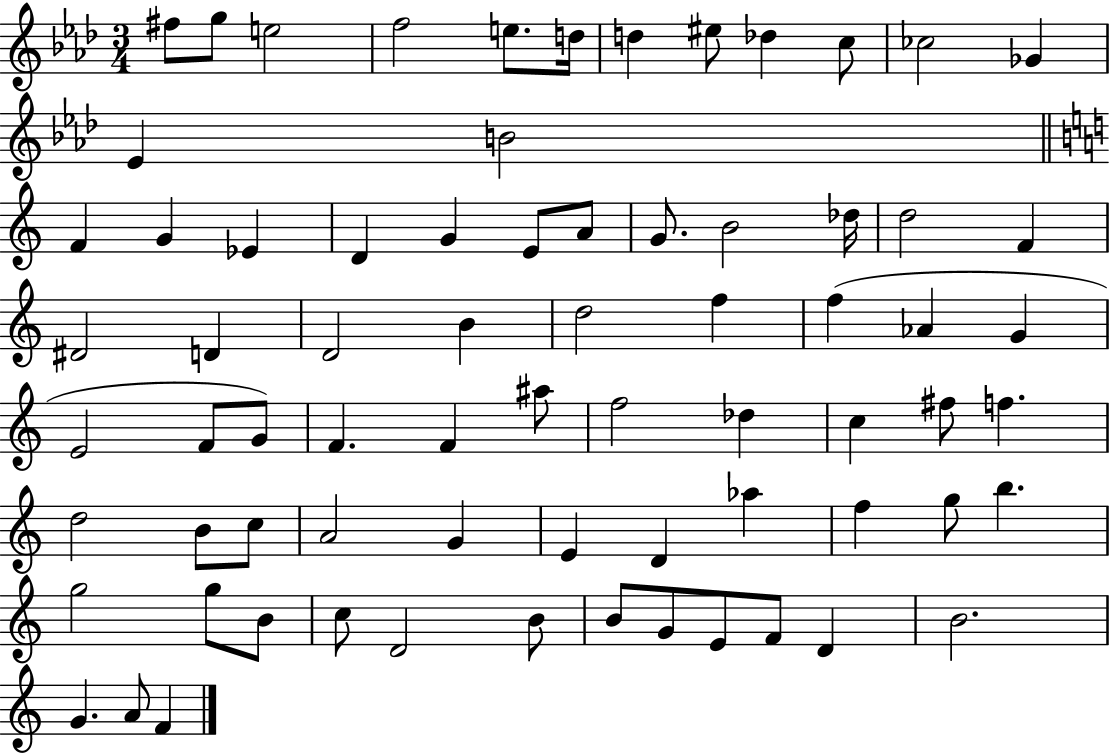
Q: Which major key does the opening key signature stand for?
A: Ab major